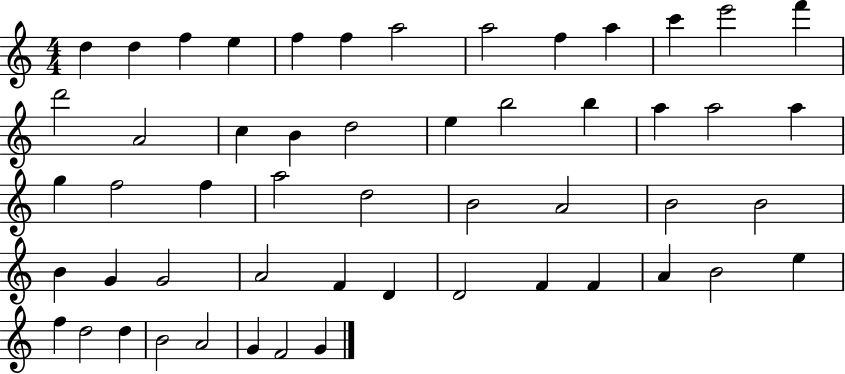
X:1
T:
M:4/4
L:1/8
K:C
d2 d2 f2 e2 | f2 f2 a4 | a4 f2 a2 | c'2 e'4 f'2 |
d'4 A4 | c2 B2 d4 | e2 b4 b2 | a2 a4 a2 |
g2 f4 f2 | a4 d4 | B4 A4 | B4 B4 |
B2 G2 G4 | A4 F2 D2 | D4 F2 F2 | A2 B4 e2 |
f2 d4 d2 | B4 A4 | G2 F4 G2 |]